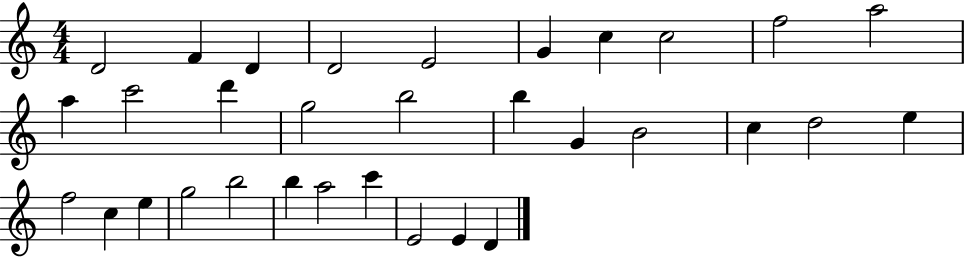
X:1
T:
M:4/4
L:1/8
K:C
D4 F2 D2 | D4 E4 | G2 c2 c4 | f4 a4 |
a2 c'4 d'2 | g4 b4 | b2 G2 B4 | c2 d4 e2 |
f4 c2 e2 | g4 b4 | b2 a4 c'2 | E4 E2 D2 |]